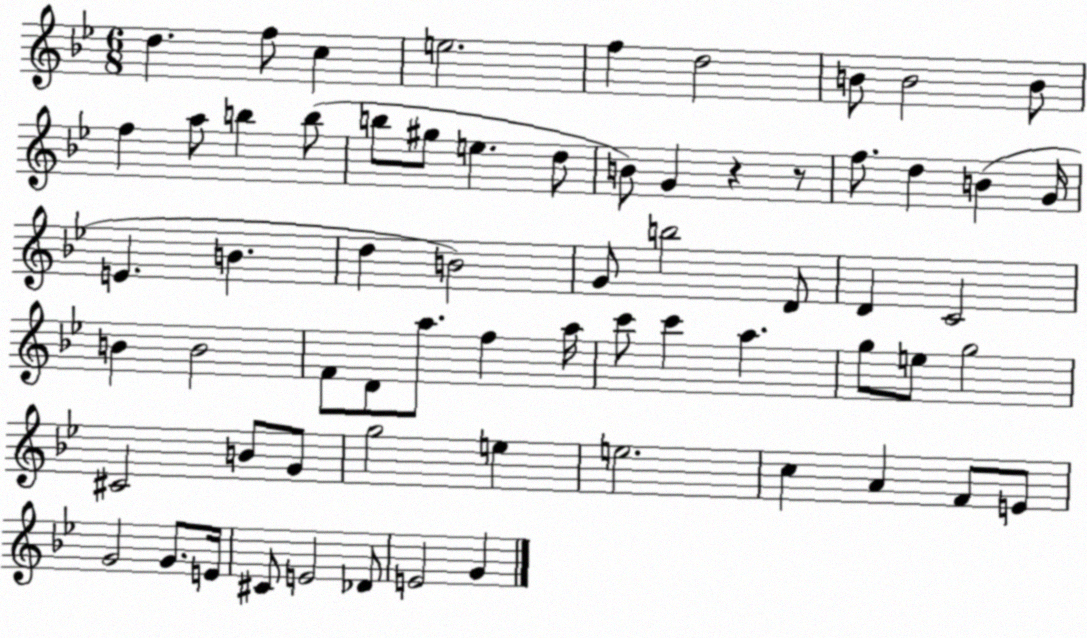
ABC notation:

X:1
T:
M:6/8
L:1/8
K:Bb
d3 f c2 | =e6 | f2 d4 | =B =B4 =B |
f2 a =b2 (=b | =b ^g =e3 d | =B) G2 z2 z | f3/2 d2 (=B2 G/2 |
=E3 =B3 | d2 =B4) | G =b4 D | D2 C4 |
=B2 =B4 | F D a3/2 f2 a/2 | c' c'2 a3 | g =e g4 |
^C4 =B G | g4 =e2 | =e6 | c2 A2 F =E |
G4 G3/2 =E/2 | ^C =E4 _D | =E4 G2 |]